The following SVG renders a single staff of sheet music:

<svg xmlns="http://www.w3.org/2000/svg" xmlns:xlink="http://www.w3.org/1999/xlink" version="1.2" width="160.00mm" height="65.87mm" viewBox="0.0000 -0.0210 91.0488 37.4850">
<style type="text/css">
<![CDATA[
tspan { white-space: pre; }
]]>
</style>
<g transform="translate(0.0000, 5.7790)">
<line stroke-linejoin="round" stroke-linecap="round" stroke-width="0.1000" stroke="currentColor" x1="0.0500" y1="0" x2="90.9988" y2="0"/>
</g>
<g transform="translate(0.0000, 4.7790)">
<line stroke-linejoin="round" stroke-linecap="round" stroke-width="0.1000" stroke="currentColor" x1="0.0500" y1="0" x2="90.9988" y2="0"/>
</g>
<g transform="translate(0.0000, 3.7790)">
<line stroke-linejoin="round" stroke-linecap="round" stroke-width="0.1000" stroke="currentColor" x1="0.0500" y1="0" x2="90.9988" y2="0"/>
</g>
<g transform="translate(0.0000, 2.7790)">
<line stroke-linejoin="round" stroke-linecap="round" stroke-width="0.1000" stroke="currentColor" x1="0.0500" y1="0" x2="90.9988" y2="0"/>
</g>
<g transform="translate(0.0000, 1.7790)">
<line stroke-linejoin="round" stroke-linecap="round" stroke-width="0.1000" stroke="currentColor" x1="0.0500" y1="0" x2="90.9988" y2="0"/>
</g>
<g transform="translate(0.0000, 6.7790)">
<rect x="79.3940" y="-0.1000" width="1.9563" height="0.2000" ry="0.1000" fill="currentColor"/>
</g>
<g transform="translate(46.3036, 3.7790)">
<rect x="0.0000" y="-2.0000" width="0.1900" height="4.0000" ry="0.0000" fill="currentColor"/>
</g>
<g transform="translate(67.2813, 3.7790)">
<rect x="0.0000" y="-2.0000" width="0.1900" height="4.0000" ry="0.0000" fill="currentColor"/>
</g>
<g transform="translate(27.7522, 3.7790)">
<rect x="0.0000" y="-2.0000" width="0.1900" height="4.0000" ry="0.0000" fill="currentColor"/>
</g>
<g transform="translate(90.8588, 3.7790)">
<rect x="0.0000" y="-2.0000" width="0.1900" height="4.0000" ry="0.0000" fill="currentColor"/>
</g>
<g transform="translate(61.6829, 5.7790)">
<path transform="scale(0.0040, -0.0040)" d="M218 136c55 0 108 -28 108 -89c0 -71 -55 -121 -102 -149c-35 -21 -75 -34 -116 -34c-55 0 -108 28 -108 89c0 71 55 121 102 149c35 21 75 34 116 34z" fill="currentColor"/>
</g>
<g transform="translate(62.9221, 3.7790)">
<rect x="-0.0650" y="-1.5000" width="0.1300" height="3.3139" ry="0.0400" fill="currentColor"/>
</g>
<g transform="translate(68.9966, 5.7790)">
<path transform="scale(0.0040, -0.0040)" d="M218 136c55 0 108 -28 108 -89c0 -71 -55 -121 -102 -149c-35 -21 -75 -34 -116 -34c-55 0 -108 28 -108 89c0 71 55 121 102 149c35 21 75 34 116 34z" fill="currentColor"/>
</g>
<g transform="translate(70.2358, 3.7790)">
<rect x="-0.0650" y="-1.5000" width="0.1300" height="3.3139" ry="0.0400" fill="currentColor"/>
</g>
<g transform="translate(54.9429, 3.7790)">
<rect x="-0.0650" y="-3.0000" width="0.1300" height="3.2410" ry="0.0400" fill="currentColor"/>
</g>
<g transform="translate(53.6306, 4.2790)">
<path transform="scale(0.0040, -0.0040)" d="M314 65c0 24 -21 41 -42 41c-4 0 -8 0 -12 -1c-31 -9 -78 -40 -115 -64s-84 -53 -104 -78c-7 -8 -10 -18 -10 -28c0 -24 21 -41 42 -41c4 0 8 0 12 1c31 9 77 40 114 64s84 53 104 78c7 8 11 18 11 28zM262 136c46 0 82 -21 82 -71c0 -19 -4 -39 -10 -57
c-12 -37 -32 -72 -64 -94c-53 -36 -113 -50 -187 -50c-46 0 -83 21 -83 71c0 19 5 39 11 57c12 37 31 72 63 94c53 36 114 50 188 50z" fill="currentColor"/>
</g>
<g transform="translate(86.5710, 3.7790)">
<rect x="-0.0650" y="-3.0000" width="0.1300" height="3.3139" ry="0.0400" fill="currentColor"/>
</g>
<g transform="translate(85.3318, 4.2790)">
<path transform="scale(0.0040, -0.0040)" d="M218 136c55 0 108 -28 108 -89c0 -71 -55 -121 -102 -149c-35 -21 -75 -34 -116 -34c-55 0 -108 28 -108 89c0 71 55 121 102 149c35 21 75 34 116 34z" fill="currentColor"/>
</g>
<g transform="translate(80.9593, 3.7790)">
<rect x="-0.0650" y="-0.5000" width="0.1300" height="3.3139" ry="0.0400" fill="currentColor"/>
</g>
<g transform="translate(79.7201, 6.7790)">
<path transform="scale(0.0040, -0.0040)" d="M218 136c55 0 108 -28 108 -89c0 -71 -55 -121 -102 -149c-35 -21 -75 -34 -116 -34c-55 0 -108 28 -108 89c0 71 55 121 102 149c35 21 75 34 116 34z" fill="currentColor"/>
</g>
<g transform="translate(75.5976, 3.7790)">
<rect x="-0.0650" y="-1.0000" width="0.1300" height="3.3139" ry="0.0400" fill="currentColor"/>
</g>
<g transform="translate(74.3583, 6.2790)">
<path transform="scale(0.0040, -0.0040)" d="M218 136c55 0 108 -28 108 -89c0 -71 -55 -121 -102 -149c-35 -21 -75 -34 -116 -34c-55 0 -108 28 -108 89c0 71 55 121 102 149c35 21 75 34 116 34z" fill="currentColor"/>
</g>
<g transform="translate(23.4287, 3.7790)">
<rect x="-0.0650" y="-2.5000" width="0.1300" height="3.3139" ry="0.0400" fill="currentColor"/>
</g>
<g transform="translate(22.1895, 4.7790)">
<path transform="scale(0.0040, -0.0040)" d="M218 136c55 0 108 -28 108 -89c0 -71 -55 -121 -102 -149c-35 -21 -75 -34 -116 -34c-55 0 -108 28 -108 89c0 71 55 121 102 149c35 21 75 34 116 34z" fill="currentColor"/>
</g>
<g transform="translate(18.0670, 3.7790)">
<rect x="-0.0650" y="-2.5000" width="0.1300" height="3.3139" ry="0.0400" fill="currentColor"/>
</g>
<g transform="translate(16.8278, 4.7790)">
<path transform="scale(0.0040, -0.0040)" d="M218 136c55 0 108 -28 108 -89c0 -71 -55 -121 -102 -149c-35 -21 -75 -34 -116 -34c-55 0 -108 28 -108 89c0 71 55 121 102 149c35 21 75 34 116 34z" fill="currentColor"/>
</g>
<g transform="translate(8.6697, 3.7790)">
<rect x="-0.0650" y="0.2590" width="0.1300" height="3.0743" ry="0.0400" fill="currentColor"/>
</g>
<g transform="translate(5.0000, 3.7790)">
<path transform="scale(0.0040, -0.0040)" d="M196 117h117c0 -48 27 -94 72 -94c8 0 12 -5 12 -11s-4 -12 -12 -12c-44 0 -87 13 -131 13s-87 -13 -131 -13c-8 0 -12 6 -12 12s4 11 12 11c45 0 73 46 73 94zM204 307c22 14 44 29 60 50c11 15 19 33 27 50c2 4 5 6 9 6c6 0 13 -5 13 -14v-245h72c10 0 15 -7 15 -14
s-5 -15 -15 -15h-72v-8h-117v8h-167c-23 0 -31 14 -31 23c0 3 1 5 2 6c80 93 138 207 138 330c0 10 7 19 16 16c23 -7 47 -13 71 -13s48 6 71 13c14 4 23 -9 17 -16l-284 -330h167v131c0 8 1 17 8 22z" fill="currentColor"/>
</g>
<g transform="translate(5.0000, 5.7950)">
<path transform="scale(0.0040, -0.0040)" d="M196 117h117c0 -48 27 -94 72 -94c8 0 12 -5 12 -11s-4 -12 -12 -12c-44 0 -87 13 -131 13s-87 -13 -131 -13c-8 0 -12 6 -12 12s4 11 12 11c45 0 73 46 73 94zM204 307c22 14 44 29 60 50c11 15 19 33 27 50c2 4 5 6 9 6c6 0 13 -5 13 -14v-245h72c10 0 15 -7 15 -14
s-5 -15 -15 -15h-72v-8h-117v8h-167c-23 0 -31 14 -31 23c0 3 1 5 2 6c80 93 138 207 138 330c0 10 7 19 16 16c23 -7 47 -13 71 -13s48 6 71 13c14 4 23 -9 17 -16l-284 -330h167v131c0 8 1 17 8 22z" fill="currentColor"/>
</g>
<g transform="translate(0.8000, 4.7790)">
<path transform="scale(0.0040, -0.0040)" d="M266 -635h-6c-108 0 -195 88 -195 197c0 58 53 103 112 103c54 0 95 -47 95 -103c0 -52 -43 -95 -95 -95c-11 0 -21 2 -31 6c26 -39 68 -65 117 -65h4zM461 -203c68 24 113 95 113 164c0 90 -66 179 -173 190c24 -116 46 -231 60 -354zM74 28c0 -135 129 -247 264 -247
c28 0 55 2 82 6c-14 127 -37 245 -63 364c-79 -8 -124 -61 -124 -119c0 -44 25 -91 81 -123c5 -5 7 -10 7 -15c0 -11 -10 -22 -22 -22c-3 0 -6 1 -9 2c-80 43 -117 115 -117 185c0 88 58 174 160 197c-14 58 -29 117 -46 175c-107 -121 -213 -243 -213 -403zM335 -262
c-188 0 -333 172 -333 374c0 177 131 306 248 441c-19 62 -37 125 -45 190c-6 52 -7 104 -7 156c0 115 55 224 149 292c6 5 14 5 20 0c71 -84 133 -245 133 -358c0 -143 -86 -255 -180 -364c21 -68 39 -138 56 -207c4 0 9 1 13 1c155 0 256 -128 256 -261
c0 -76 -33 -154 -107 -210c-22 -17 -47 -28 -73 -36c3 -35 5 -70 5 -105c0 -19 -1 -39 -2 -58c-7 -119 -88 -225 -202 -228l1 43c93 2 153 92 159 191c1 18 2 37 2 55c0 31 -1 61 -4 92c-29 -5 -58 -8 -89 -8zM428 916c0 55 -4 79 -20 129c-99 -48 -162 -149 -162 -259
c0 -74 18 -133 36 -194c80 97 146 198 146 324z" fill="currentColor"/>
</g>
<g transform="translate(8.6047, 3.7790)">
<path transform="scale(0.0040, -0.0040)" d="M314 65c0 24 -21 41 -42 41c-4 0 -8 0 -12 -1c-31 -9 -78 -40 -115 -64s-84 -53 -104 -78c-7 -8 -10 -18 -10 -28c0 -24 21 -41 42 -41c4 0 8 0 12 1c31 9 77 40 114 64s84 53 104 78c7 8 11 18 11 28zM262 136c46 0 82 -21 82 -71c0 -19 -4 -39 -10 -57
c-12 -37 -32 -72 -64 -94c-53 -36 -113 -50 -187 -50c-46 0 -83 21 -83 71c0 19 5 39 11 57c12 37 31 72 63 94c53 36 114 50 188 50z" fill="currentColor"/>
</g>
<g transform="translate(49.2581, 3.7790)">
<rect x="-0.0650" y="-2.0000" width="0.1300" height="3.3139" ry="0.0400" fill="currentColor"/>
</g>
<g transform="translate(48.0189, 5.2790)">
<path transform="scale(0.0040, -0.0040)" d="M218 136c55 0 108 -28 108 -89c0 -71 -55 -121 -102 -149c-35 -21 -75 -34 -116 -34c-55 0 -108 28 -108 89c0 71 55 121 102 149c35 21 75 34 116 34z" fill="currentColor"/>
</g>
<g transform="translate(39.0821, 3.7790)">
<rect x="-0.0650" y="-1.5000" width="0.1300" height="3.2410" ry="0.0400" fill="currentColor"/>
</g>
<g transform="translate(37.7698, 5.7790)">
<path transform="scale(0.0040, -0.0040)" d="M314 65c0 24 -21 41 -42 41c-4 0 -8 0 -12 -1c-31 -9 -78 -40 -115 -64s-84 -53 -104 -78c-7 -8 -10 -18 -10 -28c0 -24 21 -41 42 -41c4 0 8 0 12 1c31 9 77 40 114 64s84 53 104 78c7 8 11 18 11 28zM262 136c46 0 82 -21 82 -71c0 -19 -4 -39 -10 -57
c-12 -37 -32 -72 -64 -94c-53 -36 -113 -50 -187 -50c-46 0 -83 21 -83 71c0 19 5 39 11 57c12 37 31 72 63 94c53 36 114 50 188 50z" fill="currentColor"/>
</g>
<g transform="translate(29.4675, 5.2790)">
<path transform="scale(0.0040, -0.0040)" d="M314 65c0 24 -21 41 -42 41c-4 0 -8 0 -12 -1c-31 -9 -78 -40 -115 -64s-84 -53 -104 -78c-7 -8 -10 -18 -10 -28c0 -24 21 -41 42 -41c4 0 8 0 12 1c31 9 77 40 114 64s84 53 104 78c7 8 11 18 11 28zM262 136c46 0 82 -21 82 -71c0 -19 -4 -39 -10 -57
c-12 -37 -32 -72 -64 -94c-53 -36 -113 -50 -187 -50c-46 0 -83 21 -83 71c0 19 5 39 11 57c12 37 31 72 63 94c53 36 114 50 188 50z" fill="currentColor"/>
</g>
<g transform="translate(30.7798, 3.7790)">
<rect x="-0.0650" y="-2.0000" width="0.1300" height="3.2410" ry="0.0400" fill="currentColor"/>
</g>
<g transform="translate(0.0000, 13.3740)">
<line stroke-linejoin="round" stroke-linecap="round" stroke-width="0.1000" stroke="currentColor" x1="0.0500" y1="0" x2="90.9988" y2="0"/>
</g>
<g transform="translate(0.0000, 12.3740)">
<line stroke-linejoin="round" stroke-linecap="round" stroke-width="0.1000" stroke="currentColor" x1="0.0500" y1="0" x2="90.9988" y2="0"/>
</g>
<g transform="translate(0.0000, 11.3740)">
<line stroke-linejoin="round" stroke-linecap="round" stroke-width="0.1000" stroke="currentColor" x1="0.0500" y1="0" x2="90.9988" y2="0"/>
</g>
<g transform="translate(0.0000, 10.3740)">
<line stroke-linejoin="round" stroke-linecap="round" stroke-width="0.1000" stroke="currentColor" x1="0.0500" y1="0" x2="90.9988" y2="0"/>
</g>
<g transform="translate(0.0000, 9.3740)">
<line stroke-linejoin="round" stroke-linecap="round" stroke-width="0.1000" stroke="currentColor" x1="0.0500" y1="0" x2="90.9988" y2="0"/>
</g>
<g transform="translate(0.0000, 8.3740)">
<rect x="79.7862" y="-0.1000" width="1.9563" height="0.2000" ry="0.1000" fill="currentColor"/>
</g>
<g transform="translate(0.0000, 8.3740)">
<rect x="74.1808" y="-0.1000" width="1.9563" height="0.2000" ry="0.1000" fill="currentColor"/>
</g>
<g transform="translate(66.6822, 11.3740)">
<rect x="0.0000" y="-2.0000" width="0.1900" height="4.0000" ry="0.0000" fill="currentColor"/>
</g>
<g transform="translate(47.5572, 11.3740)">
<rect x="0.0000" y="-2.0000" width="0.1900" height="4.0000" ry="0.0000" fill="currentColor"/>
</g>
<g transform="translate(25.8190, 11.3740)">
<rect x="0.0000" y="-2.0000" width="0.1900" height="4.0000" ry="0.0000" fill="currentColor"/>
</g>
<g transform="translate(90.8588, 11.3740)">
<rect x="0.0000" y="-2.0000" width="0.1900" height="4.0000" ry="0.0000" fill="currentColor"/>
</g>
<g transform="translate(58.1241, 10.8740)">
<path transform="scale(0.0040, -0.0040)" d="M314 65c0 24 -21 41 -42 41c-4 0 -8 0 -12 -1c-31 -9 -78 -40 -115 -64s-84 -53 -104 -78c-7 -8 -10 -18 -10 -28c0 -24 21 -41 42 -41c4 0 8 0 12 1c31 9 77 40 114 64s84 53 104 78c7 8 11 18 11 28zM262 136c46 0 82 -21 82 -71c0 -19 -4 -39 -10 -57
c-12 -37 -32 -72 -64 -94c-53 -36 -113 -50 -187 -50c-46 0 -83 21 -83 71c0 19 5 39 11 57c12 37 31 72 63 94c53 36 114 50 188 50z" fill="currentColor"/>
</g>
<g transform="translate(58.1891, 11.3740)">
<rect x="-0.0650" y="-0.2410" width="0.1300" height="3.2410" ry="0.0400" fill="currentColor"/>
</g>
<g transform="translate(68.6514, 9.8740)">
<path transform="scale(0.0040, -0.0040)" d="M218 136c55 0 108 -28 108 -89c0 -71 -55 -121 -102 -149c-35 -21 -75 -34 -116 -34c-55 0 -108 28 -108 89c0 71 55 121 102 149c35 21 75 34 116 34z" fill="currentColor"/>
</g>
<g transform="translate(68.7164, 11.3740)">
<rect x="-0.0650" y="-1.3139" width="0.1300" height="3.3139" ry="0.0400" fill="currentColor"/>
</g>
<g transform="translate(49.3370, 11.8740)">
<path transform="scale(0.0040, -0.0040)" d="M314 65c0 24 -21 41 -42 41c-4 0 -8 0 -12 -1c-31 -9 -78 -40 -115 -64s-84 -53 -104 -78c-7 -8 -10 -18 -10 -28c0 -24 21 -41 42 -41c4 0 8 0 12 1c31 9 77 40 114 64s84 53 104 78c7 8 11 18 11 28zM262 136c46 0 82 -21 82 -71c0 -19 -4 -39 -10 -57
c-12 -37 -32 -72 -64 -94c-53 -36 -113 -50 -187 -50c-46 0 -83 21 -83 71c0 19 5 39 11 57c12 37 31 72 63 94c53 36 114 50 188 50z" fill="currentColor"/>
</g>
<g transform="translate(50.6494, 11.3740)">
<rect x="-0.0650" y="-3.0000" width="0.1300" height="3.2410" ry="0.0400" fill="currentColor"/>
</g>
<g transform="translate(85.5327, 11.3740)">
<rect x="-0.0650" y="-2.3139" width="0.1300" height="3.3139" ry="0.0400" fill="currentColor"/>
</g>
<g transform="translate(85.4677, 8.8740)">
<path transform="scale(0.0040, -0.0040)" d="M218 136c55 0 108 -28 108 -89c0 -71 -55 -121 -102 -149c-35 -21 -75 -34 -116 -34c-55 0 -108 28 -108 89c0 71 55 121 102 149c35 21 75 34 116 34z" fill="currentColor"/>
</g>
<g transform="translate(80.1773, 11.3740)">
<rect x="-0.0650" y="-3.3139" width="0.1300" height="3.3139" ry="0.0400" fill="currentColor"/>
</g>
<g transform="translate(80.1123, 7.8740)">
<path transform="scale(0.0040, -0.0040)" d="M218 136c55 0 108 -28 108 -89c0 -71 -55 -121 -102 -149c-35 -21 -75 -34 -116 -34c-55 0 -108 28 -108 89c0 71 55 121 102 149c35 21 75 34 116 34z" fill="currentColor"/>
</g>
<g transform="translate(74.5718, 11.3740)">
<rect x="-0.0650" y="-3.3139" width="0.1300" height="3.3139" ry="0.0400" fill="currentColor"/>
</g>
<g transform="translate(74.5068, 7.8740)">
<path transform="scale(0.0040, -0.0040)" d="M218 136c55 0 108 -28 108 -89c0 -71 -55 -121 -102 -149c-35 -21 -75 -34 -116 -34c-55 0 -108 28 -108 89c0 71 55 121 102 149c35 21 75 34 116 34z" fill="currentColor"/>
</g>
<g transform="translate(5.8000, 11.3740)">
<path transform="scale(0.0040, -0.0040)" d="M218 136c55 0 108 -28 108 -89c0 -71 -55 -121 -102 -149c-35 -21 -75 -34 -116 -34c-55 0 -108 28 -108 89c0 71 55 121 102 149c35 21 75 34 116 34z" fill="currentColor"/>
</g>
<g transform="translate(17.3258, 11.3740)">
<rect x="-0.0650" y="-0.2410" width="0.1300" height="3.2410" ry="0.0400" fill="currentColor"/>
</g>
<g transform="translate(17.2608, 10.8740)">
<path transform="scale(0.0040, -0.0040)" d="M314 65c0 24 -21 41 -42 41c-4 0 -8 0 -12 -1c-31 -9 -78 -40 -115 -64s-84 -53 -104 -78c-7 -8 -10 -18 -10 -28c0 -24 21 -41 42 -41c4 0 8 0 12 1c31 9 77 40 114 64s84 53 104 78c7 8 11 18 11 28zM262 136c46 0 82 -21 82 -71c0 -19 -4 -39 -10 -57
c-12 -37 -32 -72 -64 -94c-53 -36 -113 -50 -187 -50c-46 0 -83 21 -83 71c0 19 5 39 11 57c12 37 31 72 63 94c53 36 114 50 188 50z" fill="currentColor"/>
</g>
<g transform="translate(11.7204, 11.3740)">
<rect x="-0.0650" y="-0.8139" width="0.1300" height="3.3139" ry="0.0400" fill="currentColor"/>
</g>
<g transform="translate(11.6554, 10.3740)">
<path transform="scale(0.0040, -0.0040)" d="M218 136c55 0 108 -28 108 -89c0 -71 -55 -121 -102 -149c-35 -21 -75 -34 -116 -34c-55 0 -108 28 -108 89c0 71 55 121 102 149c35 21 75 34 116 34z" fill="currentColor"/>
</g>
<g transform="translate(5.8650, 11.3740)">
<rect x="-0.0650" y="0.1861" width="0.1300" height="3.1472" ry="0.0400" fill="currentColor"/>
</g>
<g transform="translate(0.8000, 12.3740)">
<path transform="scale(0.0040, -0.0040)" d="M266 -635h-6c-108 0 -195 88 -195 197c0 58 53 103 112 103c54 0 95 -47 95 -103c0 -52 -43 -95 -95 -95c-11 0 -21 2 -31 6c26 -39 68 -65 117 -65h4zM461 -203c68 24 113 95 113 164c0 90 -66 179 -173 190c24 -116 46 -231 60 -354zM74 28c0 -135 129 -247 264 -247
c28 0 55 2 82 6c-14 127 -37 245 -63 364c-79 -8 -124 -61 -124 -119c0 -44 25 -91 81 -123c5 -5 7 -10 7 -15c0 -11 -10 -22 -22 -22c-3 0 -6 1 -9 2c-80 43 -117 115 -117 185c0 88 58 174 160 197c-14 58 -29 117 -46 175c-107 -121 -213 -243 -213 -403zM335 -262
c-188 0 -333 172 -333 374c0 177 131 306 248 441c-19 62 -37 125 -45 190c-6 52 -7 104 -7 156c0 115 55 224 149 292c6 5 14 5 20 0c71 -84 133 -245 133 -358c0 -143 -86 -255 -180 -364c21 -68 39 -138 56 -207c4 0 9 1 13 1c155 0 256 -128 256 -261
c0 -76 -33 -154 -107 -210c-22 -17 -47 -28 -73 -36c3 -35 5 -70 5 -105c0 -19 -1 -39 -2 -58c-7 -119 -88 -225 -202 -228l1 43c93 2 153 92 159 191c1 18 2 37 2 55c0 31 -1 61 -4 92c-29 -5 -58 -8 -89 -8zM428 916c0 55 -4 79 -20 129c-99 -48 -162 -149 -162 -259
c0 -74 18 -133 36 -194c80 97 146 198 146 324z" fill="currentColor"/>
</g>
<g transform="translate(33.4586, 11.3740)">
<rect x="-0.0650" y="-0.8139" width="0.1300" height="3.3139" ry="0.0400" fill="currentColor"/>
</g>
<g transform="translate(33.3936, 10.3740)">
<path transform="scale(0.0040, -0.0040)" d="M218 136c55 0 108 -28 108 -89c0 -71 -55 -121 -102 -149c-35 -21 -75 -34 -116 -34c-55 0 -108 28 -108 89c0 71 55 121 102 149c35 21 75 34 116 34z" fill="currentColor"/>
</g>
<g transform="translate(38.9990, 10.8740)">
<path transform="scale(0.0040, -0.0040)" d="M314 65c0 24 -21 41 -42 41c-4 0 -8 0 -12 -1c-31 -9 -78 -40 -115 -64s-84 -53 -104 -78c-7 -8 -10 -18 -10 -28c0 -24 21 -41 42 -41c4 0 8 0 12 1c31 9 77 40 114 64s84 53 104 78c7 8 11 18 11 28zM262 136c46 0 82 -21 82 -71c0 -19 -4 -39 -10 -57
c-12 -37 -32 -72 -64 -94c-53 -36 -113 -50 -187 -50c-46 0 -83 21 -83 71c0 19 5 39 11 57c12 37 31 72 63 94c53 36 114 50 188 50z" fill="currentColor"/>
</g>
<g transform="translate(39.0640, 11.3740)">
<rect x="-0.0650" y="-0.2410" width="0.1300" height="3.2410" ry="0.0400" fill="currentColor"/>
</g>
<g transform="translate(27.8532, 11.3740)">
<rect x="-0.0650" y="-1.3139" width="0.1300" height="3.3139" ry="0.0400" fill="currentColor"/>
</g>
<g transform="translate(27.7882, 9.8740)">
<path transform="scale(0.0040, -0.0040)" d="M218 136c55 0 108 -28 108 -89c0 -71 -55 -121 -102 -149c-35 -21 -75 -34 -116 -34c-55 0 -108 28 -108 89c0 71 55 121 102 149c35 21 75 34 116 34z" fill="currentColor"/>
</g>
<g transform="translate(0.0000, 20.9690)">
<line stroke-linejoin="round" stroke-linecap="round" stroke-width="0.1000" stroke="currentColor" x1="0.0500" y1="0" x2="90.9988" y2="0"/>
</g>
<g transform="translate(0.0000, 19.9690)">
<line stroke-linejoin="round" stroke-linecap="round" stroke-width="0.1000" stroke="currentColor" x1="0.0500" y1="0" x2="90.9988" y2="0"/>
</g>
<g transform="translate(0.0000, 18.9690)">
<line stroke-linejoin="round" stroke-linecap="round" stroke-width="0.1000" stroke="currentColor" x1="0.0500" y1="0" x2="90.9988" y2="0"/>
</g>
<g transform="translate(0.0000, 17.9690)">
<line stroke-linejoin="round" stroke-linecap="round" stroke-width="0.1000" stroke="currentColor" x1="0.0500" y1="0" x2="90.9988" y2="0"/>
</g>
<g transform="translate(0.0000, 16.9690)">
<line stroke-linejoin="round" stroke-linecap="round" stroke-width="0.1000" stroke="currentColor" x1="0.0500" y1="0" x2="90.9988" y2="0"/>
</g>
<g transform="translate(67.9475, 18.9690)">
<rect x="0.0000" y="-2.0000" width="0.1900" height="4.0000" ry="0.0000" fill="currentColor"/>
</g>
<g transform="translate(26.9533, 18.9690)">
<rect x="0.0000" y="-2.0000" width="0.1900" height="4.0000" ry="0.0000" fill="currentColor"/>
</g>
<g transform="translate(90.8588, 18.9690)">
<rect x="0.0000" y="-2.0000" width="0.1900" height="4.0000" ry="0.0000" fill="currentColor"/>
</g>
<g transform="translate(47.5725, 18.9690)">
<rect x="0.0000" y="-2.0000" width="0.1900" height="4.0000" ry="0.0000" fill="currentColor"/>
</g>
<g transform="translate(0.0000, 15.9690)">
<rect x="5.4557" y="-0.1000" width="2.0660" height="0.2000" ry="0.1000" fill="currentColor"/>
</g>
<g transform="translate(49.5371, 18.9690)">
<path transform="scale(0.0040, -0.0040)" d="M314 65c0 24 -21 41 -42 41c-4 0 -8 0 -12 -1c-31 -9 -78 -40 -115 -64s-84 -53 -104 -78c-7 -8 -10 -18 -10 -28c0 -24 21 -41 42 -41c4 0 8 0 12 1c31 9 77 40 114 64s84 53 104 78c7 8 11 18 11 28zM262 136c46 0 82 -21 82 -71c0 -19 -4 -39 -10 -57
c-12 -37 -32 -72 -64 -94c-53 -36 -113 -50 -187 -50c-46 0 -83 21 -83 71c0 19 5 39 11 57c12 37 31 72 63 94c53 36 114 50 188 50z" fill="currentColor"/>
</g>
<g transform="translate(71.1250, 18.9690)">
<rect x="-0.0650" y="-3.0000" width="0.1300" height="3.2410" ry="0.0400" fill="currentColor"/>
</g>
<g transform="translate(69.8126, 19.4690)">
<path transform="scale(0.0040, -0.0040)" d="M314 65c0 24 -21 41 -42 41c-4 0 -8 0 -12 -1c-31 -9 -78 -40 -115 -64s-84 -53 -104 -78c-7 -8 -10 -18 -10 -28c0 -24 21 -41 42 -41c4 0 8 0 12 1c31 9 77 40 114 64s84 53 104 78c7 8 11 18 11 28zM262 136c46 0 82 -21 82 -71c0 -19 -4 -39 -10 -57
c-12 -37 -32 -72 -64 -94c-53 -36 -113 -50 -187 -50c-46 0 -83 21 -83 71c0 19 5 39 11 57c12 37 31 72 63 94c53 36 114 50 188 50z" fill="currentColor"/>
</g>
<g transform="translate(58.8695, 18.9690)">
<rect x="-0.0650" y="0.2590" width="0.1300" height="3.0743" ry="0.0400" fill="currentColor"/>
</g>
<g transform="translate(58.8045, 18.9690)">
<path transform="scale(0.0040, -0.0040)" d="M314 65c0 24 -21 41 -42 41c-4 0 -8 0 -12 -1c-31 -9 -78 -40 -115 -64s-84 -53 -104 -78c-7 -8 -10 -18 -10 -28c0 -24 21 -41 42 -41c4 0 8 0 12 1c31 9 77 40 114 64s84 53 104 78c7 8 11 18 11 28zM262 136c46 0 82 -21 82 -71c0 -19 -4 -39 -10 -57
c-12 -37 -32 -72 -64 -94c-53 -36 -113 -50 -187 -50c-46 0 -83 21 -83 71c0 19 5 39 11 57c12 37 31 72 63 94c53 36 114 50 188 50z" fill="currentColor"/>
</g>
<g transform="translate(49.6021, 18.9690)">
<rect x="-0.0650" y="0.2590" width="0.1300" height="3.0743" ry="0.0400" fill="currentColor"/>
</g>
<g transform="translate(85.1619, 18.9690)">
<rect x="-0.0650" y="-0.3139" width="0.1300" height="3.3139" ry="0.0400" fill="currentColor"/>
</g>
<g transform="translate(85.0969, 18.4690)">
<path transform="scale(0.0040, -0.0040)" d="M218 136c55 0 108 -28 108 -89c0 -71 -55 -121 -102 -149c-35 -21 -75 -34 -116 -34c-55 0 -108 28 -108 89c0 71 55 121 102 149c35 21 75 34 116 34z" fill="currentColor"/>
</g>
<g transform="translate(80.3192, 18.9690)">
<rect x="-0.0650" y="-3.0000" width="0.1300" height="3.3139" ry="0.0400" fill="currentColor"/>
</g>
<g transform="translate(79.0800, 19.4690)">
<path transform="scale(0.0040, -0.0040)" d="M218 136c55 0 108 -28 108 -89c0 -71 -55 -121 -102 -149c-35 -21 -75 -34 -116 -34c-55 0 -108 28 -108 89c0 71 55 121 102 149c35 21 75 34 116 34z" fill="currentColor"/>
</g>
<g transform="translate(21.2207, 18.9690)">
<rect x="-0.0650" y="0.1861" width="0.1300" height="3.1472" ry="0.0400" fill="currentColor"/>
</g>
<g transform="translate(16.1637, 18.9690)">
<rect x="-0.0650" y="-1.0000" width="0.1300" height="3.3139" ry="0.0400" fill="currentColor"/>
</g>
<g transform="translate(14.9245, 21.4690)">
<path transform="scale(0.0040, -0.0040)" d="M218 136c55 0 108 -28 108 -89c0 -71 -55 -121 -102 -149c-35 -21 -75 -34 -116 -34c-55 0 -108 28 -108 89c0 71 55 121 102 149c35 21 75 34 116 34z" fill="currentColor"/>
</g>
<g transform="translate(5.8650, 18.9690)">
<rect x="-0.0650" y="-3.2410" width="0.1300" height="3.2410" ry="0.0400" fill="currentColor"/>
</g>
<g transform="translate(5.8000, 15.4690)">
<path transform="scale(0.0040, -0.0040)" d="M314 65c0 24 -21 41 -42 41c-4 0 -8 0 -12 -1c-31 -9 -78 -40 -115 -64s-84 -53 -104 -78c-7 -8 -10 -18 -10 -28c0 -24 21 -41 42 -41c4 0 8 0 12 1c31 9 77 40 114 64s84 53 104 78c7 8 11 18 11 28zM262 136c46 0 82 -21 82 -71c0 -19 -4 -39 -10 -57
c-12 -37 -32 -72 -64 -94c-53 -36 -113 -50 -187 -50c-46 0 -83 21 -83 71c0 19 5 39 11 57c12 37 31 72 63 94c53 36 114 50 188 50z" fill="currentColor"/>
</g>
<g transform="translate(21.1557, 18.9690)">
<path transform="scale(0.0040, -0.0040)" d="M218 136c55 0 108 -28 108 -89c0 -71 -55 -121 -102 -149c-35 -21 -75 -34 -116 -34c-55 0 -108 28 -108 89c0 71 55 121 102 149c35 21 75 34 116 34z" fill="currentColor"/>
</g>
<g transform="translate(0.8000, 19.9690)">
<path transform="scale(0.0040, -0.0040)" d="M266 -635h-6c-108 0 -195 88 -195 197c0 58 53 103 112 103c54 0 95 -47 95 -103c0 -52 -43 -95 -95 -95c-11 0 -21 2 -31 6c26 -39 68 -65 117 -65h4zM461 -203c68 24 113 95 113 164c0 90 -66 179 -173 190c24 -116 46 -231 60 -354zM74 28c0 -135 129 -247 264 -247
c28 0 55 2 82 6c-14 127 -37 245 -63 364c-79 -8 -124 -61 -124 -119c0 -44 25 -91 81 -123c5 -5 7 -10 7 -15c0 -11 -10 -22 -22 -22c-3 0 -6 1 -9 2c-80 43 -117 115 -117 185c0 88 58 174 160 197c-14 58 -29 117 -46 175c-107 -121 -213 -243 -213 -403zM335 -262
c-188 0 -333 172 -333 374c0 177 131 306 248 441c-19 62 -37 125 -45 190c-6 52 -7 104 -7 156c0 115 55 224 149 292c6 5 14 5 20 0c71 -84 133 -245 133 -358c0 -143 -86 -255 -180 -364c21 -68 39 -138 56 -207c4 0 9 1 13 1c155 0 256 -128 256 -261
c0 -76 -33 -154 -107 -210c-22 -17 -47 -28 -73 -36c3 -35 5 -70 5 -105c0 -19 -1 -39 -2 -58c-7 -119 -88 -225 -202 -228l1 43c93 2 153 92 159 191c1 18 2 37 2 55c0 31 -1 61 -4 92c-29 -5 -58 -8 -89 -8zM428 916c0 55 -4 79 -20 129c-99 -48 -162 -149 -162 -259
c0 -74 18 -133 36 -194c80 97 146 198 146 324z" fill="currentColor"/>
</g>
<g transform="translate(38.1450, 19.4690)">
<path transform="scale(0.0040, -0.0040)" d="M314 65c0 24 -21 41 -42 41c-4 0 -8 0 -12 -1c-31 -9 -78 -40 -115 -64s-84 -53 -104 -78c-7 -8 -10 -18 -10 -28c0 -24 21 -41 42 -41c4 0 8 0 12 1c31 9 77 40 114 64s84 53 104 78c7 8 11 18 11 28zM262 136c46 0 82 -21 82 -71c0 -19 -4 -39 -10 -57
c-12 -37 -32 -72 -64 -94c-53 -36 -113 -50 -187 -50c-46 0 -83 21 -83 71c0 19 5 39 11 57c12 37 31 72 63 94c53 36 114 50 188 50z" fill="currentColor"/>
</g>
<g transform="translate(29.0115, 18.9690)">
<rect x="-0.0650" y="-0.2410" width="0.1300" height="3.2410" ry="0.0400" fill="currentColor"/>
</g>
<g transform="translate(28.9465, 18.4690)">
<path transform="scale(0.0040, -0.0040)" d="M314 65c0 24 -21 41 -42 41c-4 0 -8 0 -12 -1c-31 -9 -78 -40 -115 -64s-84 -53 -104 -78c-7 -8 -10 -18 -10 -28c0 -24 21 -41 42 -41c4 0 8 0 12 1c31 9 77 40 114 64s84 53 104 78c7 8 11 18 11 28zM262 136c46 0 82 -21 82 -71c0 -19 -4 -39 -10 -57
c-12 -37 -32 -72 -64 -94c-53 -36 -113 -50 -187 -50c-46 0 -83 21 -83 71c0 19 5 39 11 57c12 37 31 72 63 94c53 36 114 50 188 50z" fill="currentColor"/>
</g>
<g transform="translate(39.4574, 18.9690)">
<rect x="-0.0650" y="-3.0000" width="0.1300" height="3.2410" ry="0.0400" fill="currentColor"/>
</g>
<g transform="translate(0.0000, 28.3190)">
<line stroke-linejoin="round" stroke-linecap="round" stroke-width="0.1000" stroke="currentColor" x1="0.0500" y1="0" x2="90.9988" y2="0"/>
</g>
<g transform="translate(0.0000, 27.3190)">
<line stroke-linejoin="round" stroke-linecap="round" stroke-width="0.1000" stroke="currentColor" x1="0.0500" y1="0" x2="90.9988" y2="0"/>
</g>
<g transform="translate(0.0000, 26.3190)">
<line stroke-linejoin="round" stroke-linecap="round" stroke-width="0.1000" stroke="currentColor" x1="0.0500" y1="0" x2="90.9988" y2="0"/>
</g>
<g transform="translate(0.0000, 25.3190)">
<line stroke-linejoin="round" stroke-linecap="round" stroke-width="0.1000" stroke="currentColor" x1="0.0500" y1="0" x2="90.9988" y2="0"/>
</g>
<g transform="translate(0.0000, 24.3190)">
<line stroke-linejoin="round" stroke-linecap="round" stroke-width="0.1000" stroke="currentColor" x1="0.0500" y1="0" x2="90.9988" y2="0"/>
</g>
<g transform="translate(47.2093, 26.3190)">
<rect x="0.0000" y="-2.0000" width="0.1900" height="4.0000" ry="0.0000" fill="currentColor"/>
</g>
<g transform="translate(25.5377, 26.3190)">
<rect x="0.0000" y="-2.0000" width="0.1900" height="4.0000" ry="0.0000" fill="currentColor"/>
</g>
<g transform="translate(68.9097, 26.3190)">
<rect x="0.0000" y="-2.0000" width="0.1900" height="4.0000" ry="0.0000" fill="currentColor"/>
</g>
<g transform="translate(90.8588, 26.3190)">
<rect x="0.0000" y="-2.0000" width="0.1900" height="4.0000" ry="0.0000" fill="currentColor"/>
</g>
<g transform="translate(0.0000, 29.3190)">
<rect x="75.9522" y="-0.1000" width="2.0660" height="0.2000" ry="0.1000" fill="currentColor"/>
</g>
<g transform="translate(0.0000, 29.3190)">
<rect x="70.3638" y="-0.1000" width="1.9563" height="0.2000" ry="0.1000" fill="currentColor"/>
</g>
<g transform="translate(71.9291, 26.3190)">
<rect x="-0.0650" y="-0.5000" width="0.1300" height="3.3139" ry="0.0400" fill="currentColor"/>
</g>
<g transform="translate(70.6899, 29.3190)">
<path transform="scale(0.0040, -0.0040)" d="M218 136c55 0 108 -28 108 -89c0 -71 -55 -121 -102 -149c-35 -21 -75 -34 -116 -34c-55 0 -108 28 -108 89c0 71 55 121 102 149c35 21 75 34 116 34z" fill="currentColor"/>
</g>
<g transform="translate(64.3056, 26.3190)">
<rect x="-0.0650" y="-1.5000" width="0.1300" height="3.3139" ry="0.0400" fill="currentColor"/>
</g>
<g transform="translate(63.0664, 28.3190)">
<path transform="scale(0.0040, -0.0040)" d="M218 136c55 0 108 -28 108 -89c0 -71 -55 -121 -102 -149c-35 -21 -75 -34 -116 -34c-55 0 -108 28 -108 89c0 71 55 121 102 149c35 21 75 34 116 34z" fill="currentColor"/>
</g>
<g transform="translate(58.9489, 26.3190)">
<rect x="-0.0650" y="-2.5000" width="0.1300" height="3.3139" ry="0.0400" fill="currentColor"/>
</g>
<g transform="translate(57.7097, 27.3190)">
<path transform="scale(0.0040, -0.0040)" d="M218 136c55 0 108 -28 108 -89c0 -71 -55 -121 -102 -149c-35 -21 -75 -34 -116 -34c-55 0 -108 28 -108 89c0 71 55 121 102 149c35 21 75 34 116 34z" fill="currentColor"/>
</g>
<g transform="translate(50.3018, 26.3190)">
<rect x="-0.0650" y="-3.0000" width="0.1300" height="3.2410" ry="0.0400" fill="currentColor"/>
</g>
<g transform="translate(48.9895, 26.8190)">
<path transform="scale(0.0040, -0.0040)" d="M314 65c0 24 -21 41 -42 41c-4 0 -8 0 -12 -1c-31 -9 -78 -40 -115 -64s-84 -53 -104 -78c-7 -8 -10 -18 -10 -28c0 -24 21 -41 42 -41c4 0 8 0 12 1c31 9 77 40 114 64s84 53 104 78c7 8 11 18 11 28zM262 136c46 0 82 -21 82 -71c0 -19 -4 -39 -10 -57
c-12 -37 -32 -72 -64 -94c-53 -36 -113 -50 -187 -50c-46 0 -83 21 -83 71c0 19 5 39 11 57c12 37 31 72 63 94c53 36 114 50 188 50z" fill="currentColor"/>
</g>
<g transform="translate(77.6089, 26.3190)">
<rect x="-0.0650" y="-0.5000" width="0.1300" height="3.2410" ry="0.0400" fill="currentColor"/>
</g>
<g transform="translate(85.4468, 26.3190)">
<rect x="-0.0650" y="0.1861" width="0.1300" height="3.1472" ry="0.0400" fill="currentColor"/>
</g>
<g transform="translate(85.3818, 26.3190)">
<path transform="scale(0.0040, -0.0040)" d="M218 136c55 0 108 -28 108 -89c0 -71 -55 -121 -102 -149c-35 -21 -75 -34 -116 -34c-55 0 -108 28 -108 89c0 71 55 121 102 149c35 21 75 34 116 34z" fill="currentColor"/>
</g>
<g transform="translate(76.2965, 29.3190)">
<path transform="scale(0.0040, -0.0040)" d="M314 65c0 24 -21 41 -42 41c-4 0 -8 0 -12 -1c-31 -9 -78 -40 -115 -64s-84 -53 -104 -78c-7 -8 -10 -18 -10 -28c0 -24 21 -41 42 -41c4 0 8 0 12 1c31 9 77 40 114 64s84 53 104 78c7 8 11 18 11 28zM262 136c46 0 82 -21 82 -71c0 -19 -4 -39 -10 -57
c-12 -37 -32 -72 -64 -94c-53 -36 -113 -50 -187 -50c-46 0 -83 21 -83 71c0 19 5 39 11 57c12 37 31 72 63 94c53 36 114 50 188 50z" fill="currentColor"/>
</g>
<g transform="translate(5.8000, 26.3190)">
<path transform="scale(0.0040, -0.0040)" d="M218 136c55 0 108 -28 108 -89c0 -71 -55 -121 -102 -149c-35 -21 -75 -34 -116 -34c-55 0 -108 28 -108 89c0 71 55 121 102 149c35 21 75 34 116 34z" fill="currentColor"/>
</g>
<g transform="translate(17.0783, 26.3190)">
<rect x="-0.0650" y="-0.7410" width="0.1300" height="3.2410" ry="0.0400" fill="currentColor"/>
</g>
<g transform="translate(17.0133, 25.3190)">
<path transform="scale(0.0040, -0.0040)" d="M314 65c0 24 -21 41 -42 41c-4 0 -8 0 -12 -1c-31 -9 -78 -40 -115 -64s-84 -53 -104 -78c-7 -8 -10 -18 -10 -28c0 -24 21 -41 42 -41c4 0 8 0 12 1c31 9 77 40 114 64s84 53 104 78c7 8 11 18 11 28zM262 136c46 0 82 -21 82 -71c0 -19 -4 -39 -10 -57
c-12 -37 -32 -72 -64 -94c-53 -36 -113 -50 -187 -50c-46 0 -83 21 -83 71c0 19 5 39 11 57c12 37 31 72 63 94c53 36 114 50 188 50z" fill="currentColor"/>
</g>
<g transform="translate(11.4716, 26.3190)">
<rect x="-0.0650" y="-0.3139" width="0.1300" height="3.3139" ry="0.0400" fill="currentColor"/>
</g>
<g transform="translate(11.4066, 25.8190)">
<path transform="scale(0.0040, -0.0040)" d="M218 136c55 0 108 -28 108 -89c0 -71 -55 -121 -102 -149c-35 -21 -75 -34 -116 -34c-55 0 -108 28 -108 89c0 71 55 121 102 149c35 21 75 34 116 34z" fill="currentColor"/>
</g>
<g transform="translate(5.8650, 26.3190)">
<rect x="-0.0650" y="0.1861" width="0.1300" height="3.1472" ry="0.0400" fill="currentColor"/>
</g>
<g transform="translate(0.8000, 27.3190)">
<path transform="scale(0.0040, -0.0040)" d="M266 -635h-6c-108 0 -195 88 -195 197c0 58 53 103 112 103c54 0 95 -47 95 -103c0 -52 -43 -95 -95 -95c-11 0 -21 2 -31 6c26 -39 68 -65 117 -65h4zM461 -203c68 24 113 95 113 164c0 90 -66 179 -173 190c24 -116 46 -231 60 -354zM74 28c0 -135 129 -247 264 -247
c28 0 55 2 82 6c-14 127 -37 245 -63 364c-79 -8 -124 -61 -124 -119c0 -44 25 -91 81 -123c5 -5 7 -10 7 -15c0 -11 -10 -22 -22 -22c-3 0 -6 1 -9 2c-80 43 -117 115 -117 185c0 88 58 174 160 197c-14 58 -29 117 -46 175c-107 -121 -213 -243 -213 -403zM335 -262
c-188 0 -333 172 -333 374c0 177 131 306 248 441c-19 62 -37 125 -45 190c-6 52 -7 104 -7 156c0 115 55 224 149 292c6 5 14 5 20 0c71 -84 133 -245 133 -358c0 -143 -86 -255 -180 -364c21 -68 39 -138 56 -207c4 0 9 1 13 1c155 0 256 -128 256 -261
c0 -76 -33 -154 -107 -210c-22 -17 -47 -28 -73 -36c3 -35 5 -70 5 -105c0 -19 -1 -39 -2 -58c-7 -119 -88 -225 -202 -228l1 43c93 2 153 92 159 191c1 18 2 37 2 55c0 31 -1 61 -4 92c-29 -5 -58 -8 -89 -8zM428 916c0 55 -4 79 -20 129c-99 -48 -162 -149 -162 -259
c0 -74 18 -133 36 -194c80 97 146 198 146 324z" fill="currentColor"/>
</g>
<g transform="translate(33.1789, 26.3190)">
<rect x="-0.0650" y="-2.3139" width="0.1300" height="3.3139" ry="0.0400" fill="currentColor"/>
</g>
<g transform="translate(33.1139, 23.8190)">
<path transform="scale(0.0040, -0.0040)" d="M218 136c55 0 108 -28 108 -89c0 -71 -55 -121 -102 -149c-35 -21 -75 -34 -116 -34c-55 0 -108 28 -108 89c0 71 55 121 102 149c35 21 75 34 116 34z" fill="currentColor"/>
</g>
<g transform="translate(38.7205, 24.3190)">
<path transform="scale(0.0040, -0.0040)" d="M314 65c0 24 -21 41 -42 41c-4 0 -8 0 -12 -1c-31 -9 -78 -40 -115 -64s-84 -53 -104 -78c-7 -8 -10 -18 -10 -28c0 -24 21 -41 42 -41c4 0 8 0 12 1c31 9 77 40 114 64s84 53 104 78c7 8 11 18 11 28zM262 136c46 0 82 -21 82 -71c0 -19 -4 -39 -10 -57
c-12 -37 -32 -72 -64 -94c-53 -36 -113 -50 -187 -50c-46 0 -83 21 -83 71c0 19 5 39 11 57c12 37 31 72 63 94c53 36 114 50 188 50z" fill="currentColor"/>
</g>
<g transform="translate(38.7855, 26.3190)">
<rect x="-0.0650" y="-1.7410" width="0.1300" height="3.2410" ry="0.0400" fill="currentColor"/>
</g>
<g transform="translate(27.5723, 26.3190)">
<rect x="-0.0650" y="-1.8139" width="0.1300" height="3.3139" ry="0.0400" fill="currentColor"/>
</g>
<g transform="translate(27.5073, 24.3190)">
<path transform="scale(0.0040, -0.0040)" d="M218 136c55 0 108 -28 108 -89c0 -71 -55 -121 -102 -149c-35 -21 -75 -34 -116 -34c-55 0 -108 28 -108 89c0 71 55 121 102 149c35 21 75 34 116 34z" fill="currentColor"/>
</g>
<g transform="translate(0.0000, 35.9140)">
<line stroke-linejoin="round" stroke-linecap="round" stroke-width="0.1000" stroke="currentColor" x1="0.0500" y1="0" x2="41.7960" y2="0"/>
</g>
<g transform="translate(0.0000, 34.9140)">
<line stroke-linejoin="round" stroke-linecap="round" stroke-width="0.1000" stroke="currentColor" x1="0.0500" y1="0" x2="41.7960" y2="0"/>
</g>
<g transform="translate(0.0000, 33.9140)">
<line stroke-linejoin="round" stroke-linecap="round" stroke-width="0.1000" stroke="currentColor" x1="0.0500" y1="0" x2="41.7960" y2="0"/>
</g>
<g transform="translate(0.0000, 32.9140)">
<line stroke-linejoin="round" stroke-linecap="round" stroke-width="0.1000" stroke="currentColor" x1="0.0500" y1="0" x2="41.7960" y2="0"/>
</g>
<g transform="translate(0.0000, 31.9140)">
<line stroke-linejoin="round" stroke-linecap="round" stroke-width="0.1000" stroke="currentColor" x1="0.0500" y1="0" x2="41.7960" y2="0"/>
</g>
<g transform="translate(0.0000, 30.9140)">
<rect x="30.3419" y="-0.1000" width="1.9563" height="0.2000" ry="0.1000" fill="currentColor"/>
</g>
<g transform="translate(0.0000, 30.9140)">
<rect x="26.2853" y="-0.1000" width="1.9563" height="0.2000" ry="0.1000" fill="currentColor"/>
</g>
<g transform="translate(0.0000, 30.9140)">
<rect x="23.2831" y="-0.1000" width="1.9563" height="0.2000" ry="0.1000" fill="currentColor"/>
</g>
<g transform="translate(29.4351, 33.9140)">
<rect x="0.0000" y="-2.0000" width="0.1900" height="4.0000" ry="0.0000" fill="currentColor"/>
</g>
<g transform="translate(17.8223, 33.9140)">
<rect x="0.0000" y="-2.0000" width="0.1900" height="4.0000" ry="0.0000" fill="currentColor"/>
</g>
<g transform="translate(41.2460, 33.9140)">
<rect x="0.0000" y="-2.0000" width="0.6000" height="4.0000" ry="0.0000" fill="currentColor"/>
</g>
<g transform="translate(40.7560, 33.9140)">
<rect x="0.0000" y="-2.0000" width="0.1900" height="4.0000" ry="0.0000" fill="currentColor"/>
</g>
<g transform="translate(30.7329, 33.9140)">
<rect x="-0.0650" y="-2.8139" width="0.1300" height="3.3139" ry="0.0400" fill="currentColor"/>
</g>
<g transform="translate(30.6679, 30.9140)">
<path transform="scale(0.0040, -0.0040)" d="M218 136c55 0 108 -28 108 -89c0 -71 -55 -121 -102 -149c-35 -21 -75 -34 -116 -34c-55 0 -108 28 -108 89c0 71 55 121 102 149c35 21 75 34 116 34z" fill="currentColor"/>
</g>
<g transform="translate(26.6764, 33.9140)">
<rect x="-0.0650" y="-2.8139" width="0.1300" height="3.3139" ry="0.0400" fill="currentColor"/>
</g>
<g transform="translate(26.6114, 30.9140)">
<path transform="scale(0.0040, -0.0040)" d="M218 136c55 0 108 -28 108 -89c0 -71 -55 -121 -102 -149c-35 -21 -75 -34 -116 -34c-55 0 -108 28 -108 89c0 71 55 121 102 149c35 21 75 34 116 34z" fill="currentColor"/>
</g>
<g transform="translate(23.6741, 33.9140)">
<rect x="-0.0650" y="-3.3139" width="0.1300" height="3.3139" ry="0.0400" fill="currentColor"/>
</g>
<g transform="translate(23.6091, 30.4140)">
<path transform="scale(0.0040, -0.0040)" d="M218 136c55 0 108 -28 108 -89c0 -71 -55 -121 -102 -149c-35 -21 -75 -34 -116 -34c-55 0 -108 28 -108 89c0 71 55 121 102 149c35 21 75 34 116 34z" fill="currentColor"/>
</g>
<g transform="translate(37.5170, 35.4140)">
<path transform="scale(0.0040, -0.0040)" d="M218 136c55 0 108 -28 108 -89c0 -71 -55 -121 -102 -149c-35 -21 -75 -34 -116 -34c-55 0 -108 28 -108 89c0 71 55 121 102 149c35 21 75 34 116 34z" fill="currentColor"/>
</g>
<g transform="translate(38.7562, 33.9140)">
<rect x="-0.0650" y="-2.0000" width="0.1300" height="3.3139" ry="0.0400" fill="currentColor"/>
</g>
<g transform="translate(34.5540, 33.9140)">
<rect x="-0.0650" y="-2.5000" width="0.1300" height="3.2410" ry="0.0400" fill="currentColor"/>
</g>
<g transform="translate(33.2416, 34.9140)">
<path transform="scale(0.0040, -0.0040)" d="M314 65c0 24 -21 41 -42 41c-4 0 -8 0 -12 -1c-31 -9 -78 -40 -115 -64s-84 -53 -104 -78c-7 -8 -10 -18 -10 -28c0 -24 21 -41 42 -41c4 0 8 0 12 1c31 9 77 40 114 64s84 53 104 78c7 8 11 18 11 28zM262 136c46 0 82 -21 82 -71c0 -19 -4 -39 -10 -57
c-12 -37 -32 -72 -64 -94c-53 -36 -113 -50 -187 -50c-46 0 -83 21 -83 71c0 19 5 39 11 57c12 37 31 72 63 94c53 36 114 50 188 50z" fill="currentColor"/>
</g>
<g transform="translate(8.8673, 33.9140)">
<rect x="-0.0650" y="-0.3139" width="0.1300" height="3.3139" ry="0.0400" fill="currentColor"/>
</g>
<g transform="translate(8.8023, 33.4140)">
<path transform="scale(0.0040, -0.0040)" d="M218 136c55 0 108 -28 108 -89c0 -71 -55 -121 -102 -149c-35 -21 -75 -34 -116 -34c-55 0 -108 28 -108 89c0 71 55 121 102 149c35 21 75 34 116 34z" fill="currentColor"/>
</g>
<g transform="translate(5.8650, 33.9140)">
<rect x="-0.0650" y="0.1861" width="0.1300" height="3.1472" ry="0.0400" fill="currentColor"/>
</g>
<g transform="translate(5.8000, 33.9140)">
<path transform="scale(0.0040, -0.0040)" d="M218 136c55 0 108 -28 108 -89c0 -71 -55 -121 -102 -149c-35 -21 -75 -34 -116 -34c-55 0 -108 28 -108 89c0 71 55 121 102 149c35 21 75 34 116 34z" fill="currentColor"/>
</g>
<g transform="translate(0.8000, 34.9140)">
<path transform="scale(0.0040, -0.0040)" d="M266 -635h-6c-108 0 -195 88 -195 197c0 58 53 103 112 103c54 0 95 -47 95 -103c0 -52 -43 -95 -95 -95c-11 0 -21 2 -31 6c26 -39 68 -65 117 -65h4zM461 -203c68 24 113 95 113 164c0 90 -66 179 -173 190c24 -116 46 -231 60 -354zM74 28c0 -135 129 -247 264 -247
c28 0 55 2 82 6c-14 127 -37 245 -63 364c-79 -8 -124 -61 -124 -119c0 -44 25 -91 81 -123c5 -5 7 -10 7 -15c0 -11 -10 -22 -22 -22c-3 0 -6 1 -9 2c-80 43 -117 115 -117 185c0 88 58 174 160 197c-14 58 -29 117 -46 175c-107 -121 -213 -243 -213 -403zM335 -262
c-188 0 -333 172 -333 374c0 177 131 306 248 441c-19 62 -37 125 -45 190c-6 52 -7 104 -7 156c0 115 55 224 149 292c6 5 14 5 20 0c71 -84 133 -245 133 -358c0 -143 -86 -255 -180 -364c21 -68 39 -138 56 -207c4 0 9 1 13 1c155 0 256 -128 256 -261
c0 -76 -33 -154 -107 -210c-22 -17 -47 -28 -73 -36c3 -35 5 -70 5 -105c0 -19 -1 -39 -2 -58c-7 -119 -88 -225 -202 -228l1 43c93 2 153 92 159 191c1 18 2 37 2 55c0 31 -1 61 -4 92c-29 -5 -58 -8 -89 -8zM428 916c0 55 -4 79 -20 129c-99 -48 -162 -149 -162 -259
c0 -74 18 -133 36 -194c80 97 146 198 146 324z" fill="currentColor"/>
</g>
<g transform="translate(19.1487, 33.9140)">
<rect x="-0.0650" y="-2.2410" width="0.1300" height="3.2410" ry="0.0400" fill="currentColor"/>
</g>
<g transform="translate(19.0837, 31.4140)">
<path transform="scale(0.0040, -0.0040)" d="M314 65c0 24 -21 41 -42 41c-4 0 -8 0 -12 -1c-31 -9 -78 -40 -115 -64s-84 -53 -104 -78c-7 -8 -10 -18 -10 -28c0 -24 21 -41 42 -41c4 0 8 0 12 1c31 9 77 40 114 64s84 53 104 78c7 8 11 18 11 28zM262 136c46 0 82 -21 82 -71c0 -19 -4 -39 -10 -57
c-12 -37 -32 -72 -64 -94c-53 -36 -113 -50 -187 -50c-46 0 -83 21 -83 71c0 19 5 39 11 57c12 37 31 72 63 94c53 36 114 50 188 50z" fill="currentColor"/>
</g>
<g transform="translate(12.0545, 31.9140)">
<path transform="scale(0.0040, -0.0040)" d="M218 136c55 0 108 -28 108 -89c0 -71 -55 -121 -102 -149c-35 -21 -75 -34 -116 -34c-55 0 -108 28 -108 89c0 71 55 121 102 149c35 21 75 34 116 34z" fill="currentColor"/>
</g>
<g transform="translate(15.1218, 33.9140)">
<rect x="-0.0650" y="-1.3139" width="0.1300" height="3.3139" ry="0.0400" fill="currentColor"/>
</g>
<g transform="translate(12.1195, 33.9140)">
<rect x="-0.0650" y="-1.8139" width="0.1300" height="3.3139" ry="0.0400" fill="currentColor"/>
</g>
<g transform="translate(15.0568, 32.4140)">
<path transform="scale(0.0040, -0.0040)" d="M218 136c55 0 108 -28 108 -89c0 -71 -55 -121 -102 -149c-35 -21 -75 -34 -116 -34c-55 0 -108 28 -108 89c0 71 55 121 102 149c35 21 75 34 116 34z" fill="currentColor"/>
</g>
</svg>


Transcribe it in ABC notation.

X:1
T:
M:4/4
L:1/8
K:C
B4 G2 G2 | F4 E4 | F2 A4 E2 | E2 D2 C2 A2 |
B2 d2 c4 | e2 d2 c4 | A4 c4 | e2 b2 b2 g2 |
b4 D2 B2 | c4 A4 | B4 B4 | A4 A2 c2 |
B2 c2 d4 | f2 g2 f4 | A4 G2 E2 | C2 C4 B2 |
B2 c2 f2 e2 | g4 b2 a2 | a2 G4 F2 |]